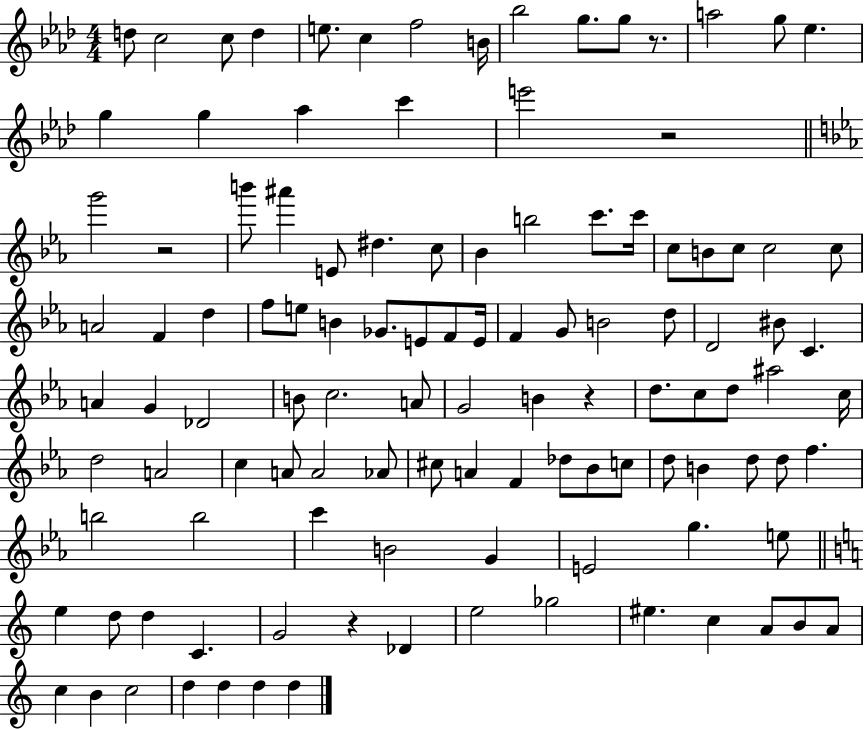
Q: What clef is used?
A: treble